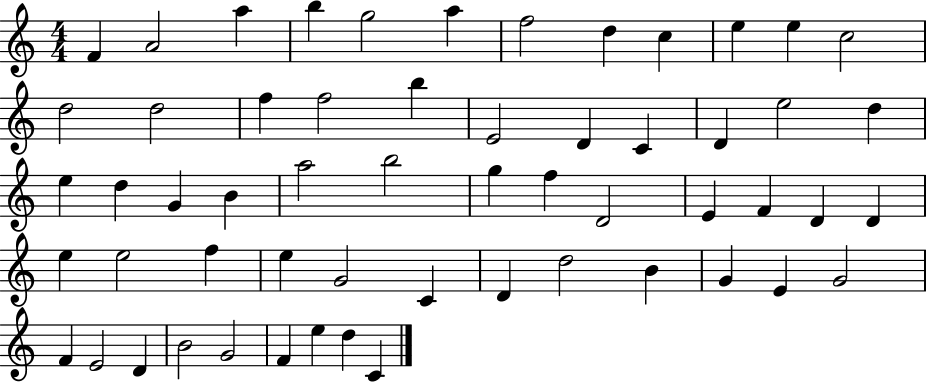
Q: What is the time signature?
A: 4/4